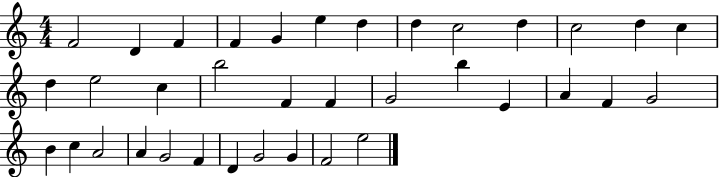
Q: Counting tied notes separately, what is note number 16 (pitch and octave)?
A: C5